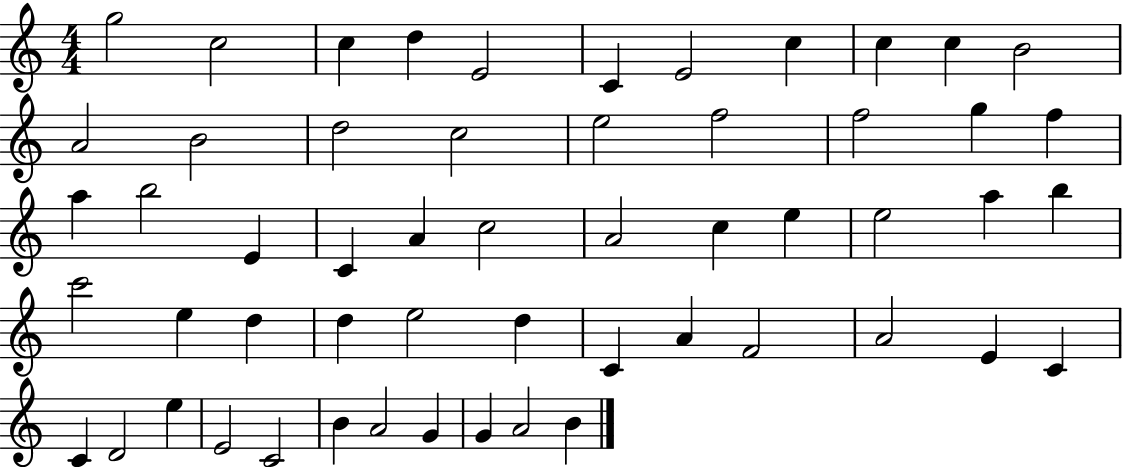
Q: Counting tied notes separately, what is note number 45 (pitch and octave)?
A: C4